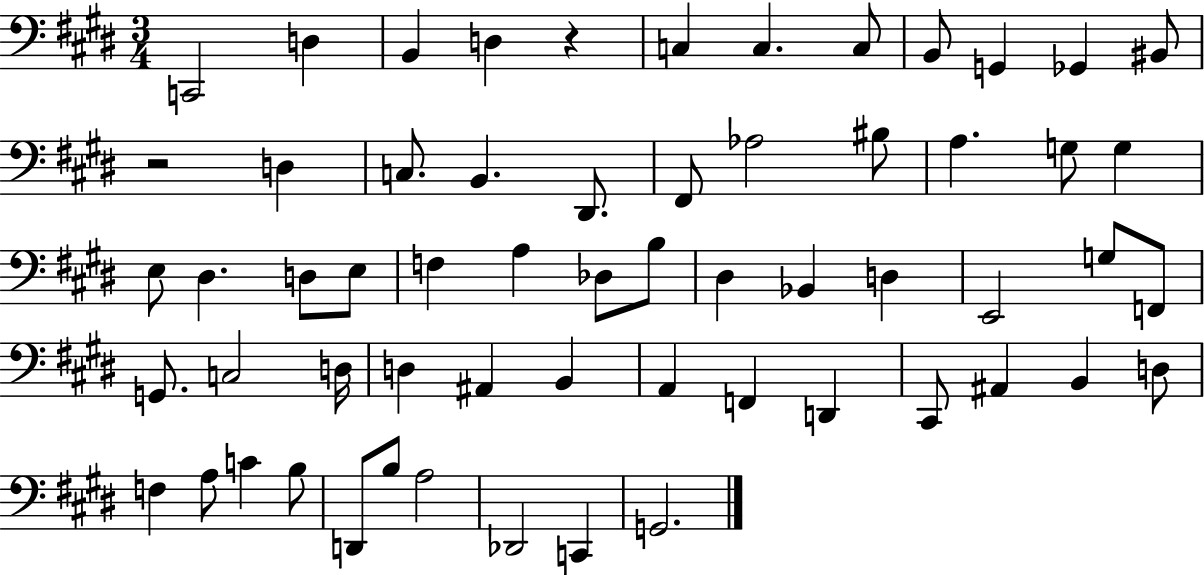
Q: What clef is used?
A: bass